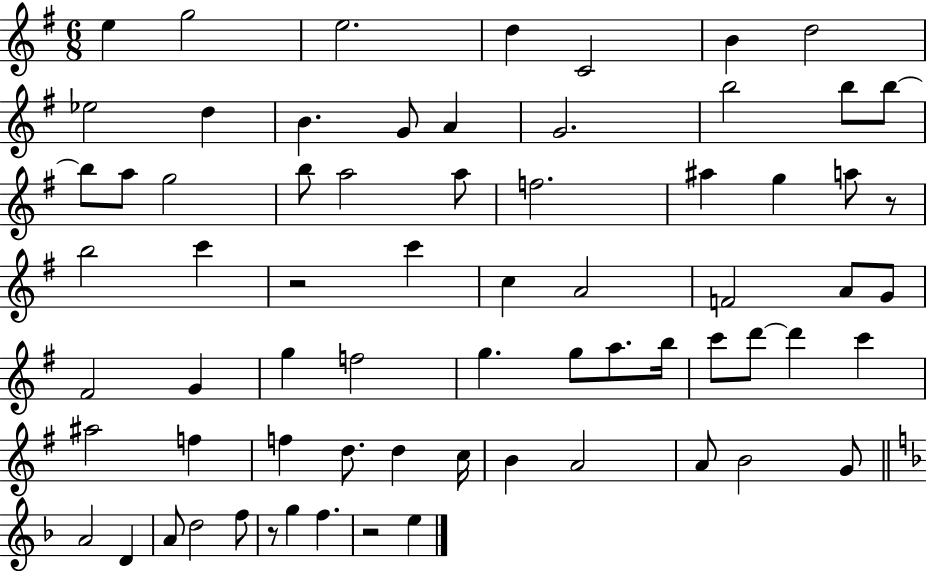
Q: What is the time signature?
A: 6/8